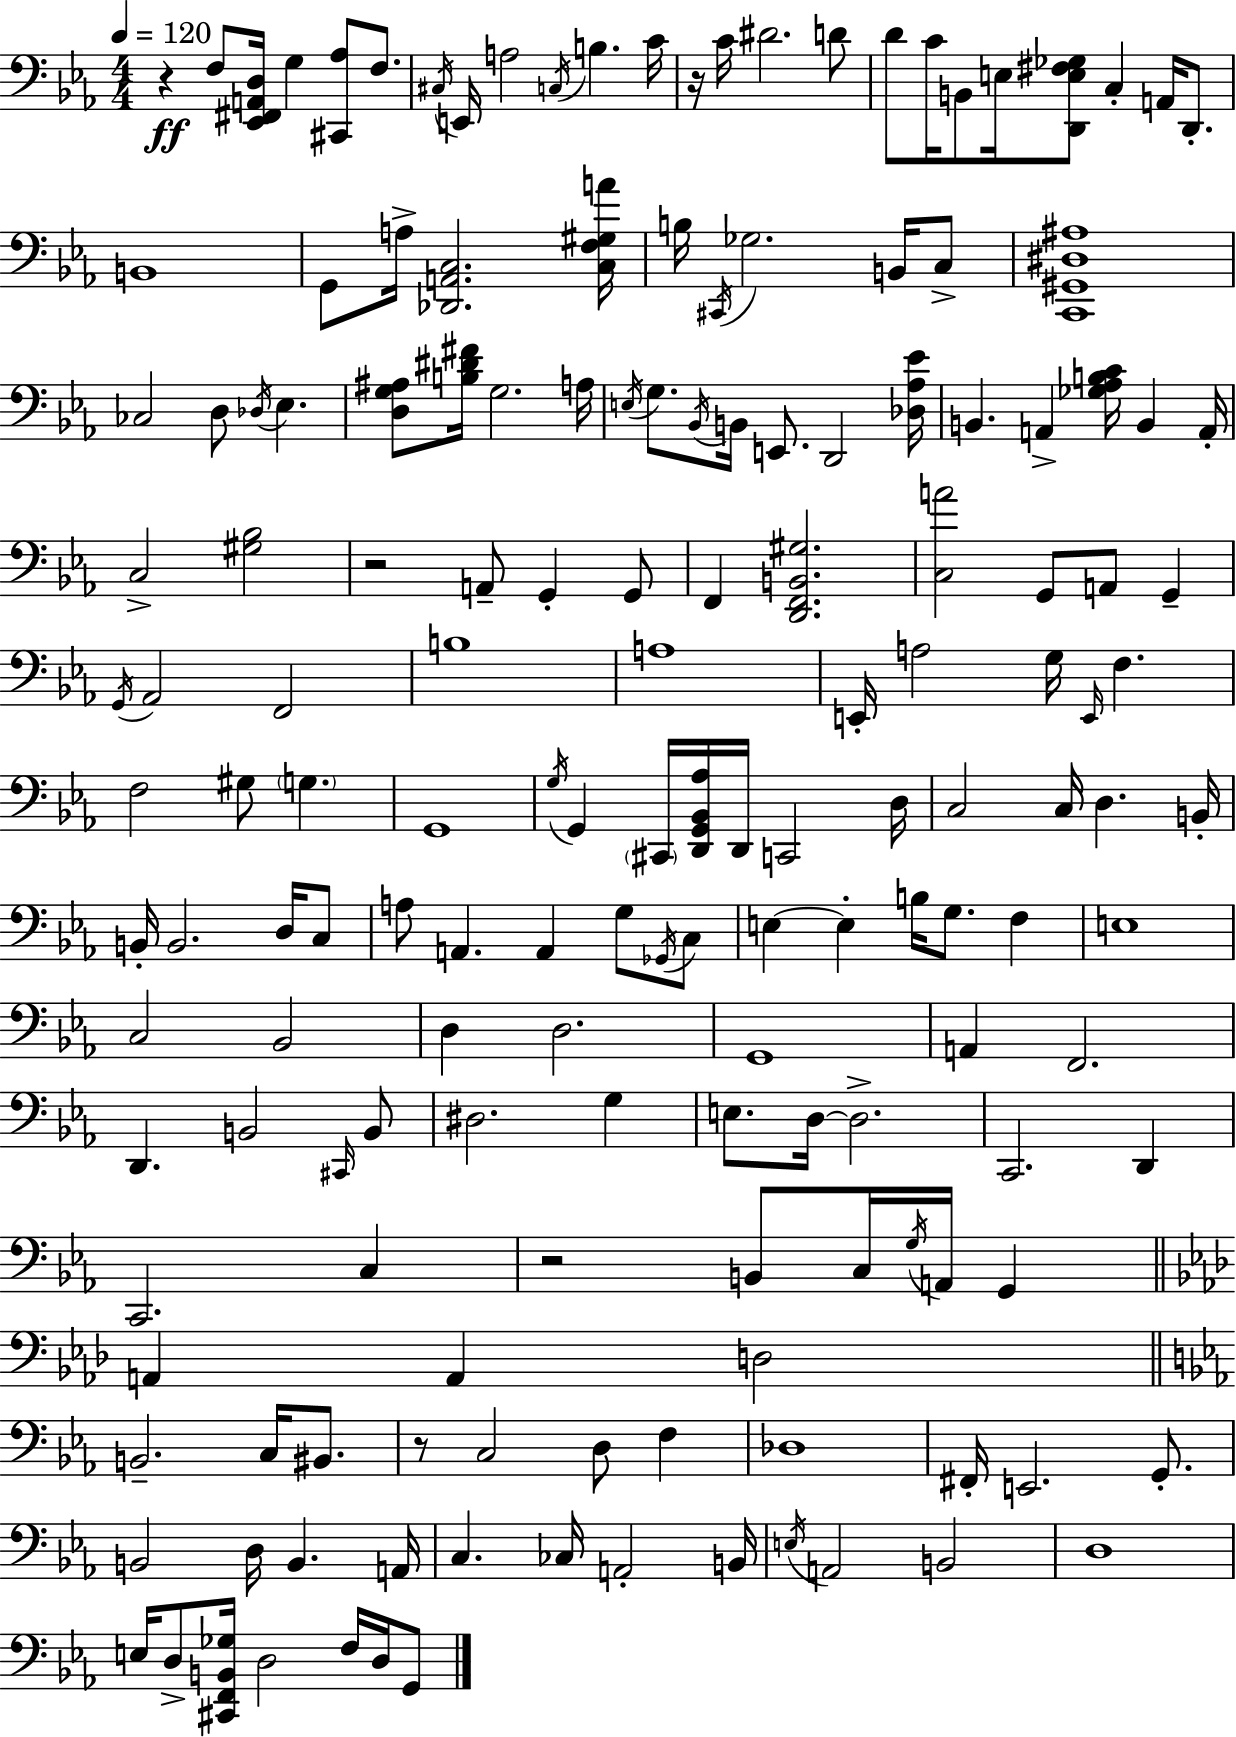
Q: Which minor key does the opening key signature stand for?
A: C minor